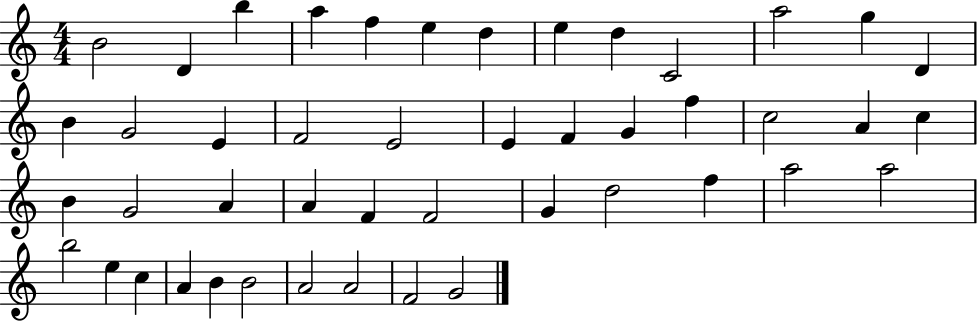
X:1
T:
M:4/4
L:1/8
K:C
B4 D2 b2 | a2 f2 e2 d2 | e2 d2 C4 | a4 g2 D2 |
B2 G4 E2 | F4 E4 | E2 F2 G2 f2 | c4 A2 c2 |
B2 G4 A2 | A2 F2 F4 | G2 d4 f2 | a4 a4 |
b4 e2 c2 | A2 B2 B4 | A4 A4 | F4 G4 |]